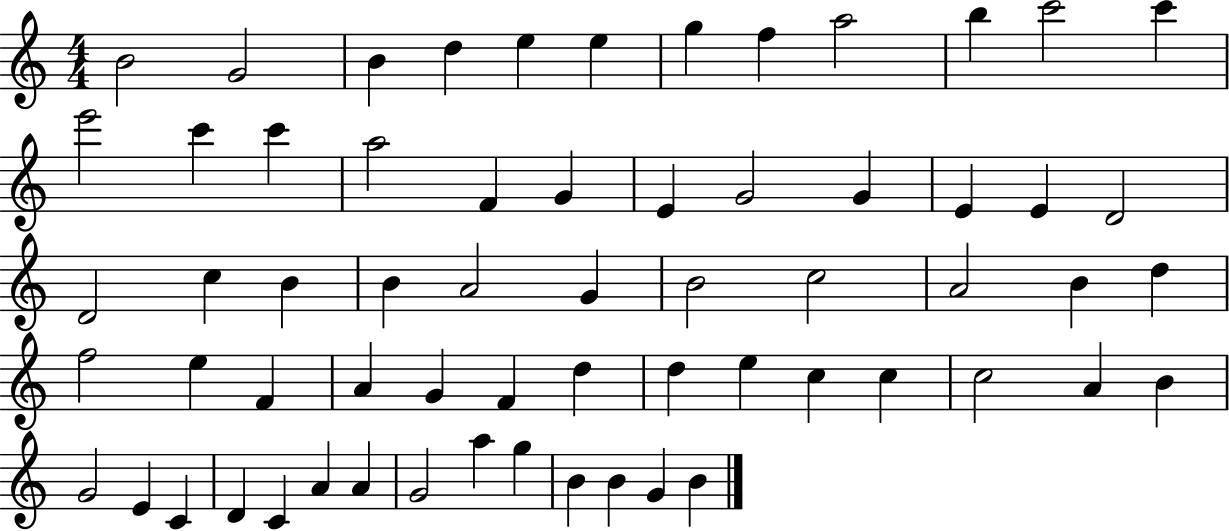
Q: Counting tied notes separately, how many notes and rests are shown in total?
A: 63